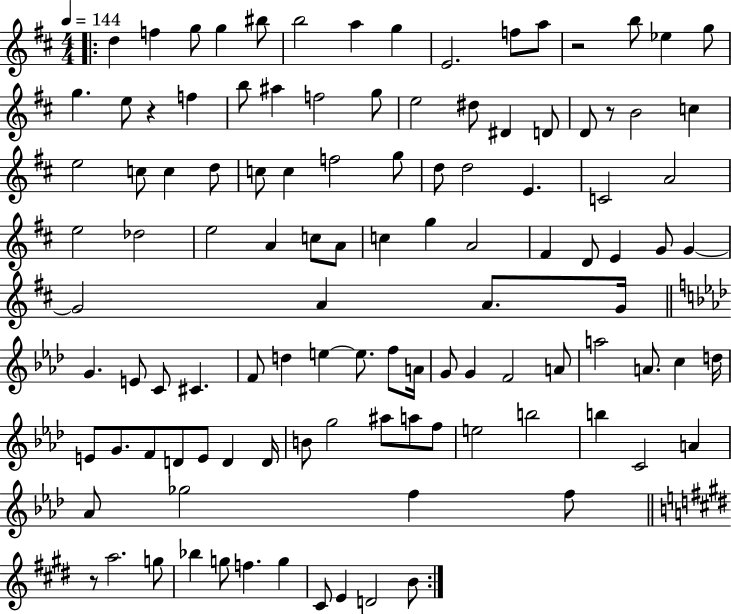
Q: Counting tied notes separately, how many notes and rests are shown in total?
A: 112